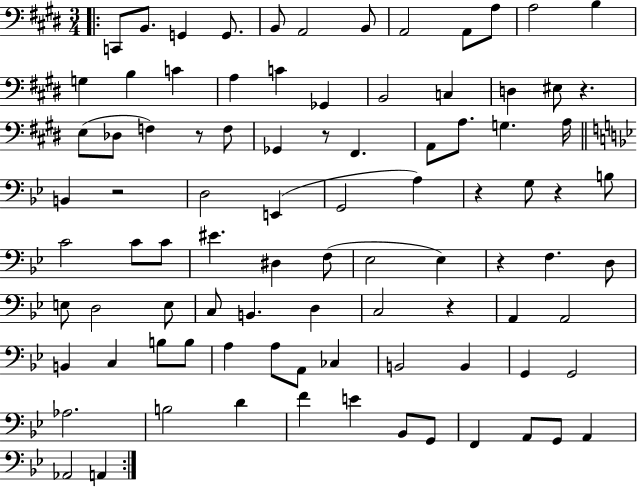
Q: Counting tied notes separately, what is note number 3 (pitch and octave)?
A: G2